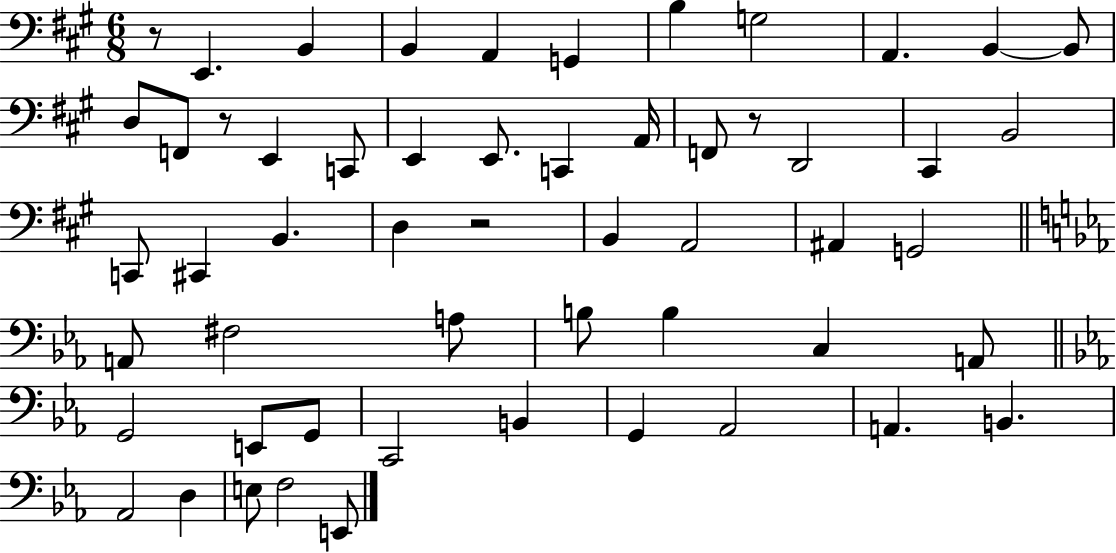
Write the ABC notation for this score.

X:1
T:
M:6/8
L:1/8
K:A clef=bass
z E,,3 B,,2 | B,,2 A,,2 =G,,2 | B,2 =G,4 | A,,3 B,,2- B,, |
D, =F,, z E,,2 =C,, | E,,2 E,,3/2 =C,,2 A,,/2 | =F,, z D,,4 | C,,2 B,,4 |
=C,, ^C,,2 B,,3 | D,2 z4 | B,,2 A,,4 | ^A,,2 =G,,4 ||
K:Cm clef=bass
=A,, ^F,4 =A, | =B, =B,2 C,2 =A,, ||
K:Cm clef=bass
G,,4 =E,, G,, | C,,4 =B,,2 | G,,2 A,,4 | =A,,3 =B,,3 |
A,,4 D,2 | =E, F,4 =E,, |]